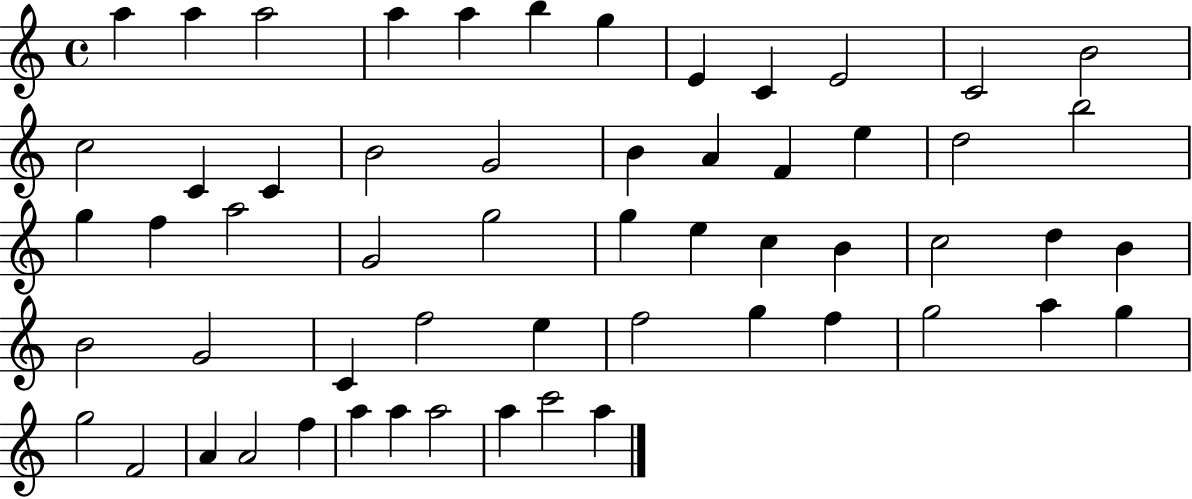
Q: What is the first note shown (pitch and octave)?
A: A5